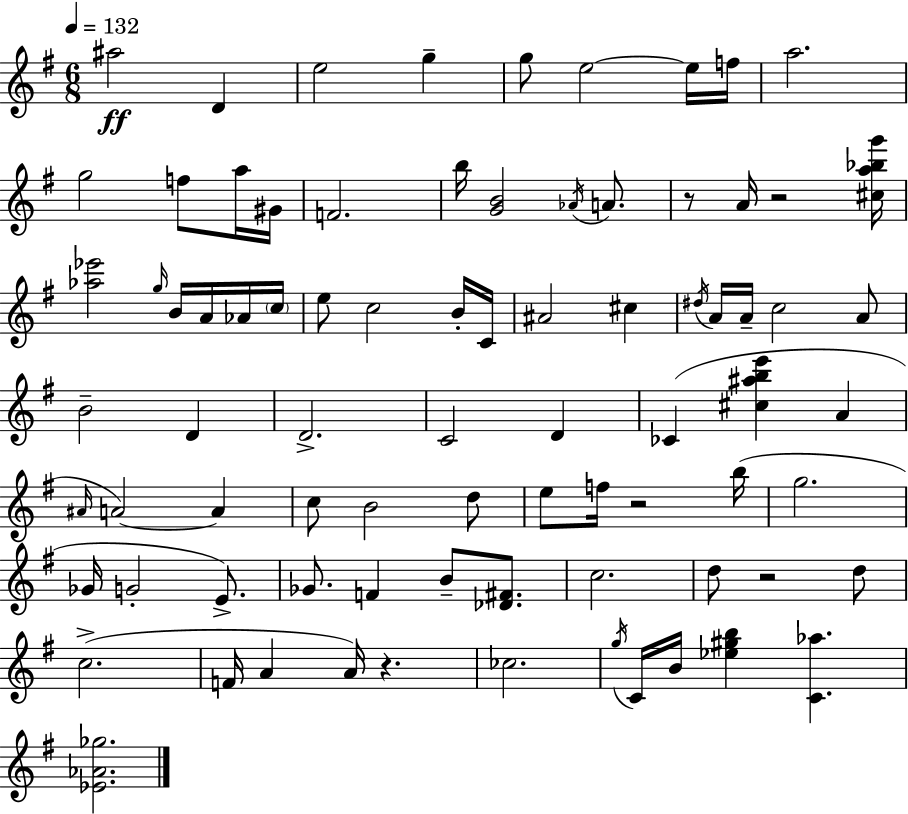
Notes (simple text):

A#5/h D4/q E5/h G5/q G5/e E5/h E5/s F5/s A5/h. G5/h F5/e A5/s G#4/s F4/h. B5/s [G4,B4]/h {Ab4/s} A4/e. R/e A4/s R/h [C#5,A5,Bb5,G6]/s [Ab5,Eb6]/h {G5/s} B4/s A4/s Ab4/s C5/s E5/e C5/h B4/s C4/s A#4/h C#5/q {D#5/s} A4/s A4/s C5/h A4/e B4/h D4/q D4/h. C4/h D4/q Cb4/q [C#5,A#5,B5,E6]/q A4/q {A#4/s} A4/h A4/q C5/e B4/h D5/e E5/e F5/s R/h B5/s G5/h. Gb4/s G4/h E4/e. Gb4/e. F4/q B4/e [Db4,F#4]/e. C5/h. D5/e R/h D5/e C5/h. F4/s A4/q A4/s R/q. Cb5/h. {G5/s} C4/s B4/s [Eb5,G#5,B5]/q [C4,Ab5]/q. [Eb4,Ab4,Gb5]/h.